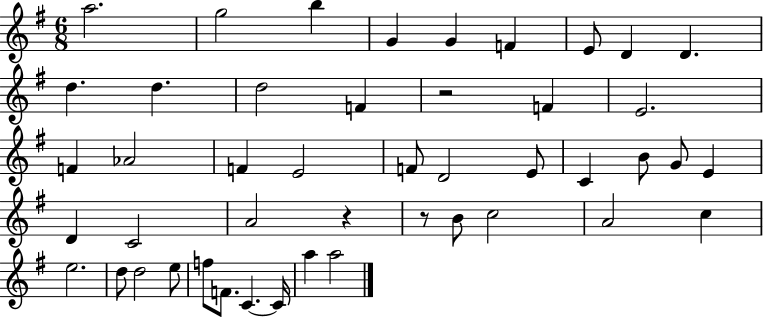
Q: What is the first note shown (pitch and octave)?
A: A5